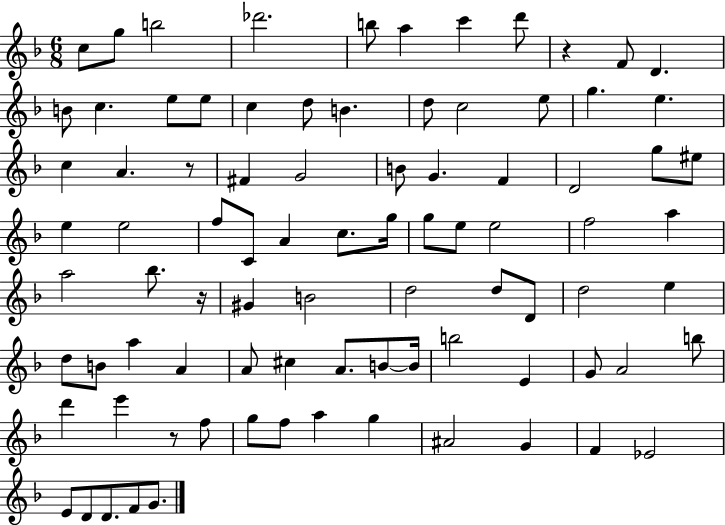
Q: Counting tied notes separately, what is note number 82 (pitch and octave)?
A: F4